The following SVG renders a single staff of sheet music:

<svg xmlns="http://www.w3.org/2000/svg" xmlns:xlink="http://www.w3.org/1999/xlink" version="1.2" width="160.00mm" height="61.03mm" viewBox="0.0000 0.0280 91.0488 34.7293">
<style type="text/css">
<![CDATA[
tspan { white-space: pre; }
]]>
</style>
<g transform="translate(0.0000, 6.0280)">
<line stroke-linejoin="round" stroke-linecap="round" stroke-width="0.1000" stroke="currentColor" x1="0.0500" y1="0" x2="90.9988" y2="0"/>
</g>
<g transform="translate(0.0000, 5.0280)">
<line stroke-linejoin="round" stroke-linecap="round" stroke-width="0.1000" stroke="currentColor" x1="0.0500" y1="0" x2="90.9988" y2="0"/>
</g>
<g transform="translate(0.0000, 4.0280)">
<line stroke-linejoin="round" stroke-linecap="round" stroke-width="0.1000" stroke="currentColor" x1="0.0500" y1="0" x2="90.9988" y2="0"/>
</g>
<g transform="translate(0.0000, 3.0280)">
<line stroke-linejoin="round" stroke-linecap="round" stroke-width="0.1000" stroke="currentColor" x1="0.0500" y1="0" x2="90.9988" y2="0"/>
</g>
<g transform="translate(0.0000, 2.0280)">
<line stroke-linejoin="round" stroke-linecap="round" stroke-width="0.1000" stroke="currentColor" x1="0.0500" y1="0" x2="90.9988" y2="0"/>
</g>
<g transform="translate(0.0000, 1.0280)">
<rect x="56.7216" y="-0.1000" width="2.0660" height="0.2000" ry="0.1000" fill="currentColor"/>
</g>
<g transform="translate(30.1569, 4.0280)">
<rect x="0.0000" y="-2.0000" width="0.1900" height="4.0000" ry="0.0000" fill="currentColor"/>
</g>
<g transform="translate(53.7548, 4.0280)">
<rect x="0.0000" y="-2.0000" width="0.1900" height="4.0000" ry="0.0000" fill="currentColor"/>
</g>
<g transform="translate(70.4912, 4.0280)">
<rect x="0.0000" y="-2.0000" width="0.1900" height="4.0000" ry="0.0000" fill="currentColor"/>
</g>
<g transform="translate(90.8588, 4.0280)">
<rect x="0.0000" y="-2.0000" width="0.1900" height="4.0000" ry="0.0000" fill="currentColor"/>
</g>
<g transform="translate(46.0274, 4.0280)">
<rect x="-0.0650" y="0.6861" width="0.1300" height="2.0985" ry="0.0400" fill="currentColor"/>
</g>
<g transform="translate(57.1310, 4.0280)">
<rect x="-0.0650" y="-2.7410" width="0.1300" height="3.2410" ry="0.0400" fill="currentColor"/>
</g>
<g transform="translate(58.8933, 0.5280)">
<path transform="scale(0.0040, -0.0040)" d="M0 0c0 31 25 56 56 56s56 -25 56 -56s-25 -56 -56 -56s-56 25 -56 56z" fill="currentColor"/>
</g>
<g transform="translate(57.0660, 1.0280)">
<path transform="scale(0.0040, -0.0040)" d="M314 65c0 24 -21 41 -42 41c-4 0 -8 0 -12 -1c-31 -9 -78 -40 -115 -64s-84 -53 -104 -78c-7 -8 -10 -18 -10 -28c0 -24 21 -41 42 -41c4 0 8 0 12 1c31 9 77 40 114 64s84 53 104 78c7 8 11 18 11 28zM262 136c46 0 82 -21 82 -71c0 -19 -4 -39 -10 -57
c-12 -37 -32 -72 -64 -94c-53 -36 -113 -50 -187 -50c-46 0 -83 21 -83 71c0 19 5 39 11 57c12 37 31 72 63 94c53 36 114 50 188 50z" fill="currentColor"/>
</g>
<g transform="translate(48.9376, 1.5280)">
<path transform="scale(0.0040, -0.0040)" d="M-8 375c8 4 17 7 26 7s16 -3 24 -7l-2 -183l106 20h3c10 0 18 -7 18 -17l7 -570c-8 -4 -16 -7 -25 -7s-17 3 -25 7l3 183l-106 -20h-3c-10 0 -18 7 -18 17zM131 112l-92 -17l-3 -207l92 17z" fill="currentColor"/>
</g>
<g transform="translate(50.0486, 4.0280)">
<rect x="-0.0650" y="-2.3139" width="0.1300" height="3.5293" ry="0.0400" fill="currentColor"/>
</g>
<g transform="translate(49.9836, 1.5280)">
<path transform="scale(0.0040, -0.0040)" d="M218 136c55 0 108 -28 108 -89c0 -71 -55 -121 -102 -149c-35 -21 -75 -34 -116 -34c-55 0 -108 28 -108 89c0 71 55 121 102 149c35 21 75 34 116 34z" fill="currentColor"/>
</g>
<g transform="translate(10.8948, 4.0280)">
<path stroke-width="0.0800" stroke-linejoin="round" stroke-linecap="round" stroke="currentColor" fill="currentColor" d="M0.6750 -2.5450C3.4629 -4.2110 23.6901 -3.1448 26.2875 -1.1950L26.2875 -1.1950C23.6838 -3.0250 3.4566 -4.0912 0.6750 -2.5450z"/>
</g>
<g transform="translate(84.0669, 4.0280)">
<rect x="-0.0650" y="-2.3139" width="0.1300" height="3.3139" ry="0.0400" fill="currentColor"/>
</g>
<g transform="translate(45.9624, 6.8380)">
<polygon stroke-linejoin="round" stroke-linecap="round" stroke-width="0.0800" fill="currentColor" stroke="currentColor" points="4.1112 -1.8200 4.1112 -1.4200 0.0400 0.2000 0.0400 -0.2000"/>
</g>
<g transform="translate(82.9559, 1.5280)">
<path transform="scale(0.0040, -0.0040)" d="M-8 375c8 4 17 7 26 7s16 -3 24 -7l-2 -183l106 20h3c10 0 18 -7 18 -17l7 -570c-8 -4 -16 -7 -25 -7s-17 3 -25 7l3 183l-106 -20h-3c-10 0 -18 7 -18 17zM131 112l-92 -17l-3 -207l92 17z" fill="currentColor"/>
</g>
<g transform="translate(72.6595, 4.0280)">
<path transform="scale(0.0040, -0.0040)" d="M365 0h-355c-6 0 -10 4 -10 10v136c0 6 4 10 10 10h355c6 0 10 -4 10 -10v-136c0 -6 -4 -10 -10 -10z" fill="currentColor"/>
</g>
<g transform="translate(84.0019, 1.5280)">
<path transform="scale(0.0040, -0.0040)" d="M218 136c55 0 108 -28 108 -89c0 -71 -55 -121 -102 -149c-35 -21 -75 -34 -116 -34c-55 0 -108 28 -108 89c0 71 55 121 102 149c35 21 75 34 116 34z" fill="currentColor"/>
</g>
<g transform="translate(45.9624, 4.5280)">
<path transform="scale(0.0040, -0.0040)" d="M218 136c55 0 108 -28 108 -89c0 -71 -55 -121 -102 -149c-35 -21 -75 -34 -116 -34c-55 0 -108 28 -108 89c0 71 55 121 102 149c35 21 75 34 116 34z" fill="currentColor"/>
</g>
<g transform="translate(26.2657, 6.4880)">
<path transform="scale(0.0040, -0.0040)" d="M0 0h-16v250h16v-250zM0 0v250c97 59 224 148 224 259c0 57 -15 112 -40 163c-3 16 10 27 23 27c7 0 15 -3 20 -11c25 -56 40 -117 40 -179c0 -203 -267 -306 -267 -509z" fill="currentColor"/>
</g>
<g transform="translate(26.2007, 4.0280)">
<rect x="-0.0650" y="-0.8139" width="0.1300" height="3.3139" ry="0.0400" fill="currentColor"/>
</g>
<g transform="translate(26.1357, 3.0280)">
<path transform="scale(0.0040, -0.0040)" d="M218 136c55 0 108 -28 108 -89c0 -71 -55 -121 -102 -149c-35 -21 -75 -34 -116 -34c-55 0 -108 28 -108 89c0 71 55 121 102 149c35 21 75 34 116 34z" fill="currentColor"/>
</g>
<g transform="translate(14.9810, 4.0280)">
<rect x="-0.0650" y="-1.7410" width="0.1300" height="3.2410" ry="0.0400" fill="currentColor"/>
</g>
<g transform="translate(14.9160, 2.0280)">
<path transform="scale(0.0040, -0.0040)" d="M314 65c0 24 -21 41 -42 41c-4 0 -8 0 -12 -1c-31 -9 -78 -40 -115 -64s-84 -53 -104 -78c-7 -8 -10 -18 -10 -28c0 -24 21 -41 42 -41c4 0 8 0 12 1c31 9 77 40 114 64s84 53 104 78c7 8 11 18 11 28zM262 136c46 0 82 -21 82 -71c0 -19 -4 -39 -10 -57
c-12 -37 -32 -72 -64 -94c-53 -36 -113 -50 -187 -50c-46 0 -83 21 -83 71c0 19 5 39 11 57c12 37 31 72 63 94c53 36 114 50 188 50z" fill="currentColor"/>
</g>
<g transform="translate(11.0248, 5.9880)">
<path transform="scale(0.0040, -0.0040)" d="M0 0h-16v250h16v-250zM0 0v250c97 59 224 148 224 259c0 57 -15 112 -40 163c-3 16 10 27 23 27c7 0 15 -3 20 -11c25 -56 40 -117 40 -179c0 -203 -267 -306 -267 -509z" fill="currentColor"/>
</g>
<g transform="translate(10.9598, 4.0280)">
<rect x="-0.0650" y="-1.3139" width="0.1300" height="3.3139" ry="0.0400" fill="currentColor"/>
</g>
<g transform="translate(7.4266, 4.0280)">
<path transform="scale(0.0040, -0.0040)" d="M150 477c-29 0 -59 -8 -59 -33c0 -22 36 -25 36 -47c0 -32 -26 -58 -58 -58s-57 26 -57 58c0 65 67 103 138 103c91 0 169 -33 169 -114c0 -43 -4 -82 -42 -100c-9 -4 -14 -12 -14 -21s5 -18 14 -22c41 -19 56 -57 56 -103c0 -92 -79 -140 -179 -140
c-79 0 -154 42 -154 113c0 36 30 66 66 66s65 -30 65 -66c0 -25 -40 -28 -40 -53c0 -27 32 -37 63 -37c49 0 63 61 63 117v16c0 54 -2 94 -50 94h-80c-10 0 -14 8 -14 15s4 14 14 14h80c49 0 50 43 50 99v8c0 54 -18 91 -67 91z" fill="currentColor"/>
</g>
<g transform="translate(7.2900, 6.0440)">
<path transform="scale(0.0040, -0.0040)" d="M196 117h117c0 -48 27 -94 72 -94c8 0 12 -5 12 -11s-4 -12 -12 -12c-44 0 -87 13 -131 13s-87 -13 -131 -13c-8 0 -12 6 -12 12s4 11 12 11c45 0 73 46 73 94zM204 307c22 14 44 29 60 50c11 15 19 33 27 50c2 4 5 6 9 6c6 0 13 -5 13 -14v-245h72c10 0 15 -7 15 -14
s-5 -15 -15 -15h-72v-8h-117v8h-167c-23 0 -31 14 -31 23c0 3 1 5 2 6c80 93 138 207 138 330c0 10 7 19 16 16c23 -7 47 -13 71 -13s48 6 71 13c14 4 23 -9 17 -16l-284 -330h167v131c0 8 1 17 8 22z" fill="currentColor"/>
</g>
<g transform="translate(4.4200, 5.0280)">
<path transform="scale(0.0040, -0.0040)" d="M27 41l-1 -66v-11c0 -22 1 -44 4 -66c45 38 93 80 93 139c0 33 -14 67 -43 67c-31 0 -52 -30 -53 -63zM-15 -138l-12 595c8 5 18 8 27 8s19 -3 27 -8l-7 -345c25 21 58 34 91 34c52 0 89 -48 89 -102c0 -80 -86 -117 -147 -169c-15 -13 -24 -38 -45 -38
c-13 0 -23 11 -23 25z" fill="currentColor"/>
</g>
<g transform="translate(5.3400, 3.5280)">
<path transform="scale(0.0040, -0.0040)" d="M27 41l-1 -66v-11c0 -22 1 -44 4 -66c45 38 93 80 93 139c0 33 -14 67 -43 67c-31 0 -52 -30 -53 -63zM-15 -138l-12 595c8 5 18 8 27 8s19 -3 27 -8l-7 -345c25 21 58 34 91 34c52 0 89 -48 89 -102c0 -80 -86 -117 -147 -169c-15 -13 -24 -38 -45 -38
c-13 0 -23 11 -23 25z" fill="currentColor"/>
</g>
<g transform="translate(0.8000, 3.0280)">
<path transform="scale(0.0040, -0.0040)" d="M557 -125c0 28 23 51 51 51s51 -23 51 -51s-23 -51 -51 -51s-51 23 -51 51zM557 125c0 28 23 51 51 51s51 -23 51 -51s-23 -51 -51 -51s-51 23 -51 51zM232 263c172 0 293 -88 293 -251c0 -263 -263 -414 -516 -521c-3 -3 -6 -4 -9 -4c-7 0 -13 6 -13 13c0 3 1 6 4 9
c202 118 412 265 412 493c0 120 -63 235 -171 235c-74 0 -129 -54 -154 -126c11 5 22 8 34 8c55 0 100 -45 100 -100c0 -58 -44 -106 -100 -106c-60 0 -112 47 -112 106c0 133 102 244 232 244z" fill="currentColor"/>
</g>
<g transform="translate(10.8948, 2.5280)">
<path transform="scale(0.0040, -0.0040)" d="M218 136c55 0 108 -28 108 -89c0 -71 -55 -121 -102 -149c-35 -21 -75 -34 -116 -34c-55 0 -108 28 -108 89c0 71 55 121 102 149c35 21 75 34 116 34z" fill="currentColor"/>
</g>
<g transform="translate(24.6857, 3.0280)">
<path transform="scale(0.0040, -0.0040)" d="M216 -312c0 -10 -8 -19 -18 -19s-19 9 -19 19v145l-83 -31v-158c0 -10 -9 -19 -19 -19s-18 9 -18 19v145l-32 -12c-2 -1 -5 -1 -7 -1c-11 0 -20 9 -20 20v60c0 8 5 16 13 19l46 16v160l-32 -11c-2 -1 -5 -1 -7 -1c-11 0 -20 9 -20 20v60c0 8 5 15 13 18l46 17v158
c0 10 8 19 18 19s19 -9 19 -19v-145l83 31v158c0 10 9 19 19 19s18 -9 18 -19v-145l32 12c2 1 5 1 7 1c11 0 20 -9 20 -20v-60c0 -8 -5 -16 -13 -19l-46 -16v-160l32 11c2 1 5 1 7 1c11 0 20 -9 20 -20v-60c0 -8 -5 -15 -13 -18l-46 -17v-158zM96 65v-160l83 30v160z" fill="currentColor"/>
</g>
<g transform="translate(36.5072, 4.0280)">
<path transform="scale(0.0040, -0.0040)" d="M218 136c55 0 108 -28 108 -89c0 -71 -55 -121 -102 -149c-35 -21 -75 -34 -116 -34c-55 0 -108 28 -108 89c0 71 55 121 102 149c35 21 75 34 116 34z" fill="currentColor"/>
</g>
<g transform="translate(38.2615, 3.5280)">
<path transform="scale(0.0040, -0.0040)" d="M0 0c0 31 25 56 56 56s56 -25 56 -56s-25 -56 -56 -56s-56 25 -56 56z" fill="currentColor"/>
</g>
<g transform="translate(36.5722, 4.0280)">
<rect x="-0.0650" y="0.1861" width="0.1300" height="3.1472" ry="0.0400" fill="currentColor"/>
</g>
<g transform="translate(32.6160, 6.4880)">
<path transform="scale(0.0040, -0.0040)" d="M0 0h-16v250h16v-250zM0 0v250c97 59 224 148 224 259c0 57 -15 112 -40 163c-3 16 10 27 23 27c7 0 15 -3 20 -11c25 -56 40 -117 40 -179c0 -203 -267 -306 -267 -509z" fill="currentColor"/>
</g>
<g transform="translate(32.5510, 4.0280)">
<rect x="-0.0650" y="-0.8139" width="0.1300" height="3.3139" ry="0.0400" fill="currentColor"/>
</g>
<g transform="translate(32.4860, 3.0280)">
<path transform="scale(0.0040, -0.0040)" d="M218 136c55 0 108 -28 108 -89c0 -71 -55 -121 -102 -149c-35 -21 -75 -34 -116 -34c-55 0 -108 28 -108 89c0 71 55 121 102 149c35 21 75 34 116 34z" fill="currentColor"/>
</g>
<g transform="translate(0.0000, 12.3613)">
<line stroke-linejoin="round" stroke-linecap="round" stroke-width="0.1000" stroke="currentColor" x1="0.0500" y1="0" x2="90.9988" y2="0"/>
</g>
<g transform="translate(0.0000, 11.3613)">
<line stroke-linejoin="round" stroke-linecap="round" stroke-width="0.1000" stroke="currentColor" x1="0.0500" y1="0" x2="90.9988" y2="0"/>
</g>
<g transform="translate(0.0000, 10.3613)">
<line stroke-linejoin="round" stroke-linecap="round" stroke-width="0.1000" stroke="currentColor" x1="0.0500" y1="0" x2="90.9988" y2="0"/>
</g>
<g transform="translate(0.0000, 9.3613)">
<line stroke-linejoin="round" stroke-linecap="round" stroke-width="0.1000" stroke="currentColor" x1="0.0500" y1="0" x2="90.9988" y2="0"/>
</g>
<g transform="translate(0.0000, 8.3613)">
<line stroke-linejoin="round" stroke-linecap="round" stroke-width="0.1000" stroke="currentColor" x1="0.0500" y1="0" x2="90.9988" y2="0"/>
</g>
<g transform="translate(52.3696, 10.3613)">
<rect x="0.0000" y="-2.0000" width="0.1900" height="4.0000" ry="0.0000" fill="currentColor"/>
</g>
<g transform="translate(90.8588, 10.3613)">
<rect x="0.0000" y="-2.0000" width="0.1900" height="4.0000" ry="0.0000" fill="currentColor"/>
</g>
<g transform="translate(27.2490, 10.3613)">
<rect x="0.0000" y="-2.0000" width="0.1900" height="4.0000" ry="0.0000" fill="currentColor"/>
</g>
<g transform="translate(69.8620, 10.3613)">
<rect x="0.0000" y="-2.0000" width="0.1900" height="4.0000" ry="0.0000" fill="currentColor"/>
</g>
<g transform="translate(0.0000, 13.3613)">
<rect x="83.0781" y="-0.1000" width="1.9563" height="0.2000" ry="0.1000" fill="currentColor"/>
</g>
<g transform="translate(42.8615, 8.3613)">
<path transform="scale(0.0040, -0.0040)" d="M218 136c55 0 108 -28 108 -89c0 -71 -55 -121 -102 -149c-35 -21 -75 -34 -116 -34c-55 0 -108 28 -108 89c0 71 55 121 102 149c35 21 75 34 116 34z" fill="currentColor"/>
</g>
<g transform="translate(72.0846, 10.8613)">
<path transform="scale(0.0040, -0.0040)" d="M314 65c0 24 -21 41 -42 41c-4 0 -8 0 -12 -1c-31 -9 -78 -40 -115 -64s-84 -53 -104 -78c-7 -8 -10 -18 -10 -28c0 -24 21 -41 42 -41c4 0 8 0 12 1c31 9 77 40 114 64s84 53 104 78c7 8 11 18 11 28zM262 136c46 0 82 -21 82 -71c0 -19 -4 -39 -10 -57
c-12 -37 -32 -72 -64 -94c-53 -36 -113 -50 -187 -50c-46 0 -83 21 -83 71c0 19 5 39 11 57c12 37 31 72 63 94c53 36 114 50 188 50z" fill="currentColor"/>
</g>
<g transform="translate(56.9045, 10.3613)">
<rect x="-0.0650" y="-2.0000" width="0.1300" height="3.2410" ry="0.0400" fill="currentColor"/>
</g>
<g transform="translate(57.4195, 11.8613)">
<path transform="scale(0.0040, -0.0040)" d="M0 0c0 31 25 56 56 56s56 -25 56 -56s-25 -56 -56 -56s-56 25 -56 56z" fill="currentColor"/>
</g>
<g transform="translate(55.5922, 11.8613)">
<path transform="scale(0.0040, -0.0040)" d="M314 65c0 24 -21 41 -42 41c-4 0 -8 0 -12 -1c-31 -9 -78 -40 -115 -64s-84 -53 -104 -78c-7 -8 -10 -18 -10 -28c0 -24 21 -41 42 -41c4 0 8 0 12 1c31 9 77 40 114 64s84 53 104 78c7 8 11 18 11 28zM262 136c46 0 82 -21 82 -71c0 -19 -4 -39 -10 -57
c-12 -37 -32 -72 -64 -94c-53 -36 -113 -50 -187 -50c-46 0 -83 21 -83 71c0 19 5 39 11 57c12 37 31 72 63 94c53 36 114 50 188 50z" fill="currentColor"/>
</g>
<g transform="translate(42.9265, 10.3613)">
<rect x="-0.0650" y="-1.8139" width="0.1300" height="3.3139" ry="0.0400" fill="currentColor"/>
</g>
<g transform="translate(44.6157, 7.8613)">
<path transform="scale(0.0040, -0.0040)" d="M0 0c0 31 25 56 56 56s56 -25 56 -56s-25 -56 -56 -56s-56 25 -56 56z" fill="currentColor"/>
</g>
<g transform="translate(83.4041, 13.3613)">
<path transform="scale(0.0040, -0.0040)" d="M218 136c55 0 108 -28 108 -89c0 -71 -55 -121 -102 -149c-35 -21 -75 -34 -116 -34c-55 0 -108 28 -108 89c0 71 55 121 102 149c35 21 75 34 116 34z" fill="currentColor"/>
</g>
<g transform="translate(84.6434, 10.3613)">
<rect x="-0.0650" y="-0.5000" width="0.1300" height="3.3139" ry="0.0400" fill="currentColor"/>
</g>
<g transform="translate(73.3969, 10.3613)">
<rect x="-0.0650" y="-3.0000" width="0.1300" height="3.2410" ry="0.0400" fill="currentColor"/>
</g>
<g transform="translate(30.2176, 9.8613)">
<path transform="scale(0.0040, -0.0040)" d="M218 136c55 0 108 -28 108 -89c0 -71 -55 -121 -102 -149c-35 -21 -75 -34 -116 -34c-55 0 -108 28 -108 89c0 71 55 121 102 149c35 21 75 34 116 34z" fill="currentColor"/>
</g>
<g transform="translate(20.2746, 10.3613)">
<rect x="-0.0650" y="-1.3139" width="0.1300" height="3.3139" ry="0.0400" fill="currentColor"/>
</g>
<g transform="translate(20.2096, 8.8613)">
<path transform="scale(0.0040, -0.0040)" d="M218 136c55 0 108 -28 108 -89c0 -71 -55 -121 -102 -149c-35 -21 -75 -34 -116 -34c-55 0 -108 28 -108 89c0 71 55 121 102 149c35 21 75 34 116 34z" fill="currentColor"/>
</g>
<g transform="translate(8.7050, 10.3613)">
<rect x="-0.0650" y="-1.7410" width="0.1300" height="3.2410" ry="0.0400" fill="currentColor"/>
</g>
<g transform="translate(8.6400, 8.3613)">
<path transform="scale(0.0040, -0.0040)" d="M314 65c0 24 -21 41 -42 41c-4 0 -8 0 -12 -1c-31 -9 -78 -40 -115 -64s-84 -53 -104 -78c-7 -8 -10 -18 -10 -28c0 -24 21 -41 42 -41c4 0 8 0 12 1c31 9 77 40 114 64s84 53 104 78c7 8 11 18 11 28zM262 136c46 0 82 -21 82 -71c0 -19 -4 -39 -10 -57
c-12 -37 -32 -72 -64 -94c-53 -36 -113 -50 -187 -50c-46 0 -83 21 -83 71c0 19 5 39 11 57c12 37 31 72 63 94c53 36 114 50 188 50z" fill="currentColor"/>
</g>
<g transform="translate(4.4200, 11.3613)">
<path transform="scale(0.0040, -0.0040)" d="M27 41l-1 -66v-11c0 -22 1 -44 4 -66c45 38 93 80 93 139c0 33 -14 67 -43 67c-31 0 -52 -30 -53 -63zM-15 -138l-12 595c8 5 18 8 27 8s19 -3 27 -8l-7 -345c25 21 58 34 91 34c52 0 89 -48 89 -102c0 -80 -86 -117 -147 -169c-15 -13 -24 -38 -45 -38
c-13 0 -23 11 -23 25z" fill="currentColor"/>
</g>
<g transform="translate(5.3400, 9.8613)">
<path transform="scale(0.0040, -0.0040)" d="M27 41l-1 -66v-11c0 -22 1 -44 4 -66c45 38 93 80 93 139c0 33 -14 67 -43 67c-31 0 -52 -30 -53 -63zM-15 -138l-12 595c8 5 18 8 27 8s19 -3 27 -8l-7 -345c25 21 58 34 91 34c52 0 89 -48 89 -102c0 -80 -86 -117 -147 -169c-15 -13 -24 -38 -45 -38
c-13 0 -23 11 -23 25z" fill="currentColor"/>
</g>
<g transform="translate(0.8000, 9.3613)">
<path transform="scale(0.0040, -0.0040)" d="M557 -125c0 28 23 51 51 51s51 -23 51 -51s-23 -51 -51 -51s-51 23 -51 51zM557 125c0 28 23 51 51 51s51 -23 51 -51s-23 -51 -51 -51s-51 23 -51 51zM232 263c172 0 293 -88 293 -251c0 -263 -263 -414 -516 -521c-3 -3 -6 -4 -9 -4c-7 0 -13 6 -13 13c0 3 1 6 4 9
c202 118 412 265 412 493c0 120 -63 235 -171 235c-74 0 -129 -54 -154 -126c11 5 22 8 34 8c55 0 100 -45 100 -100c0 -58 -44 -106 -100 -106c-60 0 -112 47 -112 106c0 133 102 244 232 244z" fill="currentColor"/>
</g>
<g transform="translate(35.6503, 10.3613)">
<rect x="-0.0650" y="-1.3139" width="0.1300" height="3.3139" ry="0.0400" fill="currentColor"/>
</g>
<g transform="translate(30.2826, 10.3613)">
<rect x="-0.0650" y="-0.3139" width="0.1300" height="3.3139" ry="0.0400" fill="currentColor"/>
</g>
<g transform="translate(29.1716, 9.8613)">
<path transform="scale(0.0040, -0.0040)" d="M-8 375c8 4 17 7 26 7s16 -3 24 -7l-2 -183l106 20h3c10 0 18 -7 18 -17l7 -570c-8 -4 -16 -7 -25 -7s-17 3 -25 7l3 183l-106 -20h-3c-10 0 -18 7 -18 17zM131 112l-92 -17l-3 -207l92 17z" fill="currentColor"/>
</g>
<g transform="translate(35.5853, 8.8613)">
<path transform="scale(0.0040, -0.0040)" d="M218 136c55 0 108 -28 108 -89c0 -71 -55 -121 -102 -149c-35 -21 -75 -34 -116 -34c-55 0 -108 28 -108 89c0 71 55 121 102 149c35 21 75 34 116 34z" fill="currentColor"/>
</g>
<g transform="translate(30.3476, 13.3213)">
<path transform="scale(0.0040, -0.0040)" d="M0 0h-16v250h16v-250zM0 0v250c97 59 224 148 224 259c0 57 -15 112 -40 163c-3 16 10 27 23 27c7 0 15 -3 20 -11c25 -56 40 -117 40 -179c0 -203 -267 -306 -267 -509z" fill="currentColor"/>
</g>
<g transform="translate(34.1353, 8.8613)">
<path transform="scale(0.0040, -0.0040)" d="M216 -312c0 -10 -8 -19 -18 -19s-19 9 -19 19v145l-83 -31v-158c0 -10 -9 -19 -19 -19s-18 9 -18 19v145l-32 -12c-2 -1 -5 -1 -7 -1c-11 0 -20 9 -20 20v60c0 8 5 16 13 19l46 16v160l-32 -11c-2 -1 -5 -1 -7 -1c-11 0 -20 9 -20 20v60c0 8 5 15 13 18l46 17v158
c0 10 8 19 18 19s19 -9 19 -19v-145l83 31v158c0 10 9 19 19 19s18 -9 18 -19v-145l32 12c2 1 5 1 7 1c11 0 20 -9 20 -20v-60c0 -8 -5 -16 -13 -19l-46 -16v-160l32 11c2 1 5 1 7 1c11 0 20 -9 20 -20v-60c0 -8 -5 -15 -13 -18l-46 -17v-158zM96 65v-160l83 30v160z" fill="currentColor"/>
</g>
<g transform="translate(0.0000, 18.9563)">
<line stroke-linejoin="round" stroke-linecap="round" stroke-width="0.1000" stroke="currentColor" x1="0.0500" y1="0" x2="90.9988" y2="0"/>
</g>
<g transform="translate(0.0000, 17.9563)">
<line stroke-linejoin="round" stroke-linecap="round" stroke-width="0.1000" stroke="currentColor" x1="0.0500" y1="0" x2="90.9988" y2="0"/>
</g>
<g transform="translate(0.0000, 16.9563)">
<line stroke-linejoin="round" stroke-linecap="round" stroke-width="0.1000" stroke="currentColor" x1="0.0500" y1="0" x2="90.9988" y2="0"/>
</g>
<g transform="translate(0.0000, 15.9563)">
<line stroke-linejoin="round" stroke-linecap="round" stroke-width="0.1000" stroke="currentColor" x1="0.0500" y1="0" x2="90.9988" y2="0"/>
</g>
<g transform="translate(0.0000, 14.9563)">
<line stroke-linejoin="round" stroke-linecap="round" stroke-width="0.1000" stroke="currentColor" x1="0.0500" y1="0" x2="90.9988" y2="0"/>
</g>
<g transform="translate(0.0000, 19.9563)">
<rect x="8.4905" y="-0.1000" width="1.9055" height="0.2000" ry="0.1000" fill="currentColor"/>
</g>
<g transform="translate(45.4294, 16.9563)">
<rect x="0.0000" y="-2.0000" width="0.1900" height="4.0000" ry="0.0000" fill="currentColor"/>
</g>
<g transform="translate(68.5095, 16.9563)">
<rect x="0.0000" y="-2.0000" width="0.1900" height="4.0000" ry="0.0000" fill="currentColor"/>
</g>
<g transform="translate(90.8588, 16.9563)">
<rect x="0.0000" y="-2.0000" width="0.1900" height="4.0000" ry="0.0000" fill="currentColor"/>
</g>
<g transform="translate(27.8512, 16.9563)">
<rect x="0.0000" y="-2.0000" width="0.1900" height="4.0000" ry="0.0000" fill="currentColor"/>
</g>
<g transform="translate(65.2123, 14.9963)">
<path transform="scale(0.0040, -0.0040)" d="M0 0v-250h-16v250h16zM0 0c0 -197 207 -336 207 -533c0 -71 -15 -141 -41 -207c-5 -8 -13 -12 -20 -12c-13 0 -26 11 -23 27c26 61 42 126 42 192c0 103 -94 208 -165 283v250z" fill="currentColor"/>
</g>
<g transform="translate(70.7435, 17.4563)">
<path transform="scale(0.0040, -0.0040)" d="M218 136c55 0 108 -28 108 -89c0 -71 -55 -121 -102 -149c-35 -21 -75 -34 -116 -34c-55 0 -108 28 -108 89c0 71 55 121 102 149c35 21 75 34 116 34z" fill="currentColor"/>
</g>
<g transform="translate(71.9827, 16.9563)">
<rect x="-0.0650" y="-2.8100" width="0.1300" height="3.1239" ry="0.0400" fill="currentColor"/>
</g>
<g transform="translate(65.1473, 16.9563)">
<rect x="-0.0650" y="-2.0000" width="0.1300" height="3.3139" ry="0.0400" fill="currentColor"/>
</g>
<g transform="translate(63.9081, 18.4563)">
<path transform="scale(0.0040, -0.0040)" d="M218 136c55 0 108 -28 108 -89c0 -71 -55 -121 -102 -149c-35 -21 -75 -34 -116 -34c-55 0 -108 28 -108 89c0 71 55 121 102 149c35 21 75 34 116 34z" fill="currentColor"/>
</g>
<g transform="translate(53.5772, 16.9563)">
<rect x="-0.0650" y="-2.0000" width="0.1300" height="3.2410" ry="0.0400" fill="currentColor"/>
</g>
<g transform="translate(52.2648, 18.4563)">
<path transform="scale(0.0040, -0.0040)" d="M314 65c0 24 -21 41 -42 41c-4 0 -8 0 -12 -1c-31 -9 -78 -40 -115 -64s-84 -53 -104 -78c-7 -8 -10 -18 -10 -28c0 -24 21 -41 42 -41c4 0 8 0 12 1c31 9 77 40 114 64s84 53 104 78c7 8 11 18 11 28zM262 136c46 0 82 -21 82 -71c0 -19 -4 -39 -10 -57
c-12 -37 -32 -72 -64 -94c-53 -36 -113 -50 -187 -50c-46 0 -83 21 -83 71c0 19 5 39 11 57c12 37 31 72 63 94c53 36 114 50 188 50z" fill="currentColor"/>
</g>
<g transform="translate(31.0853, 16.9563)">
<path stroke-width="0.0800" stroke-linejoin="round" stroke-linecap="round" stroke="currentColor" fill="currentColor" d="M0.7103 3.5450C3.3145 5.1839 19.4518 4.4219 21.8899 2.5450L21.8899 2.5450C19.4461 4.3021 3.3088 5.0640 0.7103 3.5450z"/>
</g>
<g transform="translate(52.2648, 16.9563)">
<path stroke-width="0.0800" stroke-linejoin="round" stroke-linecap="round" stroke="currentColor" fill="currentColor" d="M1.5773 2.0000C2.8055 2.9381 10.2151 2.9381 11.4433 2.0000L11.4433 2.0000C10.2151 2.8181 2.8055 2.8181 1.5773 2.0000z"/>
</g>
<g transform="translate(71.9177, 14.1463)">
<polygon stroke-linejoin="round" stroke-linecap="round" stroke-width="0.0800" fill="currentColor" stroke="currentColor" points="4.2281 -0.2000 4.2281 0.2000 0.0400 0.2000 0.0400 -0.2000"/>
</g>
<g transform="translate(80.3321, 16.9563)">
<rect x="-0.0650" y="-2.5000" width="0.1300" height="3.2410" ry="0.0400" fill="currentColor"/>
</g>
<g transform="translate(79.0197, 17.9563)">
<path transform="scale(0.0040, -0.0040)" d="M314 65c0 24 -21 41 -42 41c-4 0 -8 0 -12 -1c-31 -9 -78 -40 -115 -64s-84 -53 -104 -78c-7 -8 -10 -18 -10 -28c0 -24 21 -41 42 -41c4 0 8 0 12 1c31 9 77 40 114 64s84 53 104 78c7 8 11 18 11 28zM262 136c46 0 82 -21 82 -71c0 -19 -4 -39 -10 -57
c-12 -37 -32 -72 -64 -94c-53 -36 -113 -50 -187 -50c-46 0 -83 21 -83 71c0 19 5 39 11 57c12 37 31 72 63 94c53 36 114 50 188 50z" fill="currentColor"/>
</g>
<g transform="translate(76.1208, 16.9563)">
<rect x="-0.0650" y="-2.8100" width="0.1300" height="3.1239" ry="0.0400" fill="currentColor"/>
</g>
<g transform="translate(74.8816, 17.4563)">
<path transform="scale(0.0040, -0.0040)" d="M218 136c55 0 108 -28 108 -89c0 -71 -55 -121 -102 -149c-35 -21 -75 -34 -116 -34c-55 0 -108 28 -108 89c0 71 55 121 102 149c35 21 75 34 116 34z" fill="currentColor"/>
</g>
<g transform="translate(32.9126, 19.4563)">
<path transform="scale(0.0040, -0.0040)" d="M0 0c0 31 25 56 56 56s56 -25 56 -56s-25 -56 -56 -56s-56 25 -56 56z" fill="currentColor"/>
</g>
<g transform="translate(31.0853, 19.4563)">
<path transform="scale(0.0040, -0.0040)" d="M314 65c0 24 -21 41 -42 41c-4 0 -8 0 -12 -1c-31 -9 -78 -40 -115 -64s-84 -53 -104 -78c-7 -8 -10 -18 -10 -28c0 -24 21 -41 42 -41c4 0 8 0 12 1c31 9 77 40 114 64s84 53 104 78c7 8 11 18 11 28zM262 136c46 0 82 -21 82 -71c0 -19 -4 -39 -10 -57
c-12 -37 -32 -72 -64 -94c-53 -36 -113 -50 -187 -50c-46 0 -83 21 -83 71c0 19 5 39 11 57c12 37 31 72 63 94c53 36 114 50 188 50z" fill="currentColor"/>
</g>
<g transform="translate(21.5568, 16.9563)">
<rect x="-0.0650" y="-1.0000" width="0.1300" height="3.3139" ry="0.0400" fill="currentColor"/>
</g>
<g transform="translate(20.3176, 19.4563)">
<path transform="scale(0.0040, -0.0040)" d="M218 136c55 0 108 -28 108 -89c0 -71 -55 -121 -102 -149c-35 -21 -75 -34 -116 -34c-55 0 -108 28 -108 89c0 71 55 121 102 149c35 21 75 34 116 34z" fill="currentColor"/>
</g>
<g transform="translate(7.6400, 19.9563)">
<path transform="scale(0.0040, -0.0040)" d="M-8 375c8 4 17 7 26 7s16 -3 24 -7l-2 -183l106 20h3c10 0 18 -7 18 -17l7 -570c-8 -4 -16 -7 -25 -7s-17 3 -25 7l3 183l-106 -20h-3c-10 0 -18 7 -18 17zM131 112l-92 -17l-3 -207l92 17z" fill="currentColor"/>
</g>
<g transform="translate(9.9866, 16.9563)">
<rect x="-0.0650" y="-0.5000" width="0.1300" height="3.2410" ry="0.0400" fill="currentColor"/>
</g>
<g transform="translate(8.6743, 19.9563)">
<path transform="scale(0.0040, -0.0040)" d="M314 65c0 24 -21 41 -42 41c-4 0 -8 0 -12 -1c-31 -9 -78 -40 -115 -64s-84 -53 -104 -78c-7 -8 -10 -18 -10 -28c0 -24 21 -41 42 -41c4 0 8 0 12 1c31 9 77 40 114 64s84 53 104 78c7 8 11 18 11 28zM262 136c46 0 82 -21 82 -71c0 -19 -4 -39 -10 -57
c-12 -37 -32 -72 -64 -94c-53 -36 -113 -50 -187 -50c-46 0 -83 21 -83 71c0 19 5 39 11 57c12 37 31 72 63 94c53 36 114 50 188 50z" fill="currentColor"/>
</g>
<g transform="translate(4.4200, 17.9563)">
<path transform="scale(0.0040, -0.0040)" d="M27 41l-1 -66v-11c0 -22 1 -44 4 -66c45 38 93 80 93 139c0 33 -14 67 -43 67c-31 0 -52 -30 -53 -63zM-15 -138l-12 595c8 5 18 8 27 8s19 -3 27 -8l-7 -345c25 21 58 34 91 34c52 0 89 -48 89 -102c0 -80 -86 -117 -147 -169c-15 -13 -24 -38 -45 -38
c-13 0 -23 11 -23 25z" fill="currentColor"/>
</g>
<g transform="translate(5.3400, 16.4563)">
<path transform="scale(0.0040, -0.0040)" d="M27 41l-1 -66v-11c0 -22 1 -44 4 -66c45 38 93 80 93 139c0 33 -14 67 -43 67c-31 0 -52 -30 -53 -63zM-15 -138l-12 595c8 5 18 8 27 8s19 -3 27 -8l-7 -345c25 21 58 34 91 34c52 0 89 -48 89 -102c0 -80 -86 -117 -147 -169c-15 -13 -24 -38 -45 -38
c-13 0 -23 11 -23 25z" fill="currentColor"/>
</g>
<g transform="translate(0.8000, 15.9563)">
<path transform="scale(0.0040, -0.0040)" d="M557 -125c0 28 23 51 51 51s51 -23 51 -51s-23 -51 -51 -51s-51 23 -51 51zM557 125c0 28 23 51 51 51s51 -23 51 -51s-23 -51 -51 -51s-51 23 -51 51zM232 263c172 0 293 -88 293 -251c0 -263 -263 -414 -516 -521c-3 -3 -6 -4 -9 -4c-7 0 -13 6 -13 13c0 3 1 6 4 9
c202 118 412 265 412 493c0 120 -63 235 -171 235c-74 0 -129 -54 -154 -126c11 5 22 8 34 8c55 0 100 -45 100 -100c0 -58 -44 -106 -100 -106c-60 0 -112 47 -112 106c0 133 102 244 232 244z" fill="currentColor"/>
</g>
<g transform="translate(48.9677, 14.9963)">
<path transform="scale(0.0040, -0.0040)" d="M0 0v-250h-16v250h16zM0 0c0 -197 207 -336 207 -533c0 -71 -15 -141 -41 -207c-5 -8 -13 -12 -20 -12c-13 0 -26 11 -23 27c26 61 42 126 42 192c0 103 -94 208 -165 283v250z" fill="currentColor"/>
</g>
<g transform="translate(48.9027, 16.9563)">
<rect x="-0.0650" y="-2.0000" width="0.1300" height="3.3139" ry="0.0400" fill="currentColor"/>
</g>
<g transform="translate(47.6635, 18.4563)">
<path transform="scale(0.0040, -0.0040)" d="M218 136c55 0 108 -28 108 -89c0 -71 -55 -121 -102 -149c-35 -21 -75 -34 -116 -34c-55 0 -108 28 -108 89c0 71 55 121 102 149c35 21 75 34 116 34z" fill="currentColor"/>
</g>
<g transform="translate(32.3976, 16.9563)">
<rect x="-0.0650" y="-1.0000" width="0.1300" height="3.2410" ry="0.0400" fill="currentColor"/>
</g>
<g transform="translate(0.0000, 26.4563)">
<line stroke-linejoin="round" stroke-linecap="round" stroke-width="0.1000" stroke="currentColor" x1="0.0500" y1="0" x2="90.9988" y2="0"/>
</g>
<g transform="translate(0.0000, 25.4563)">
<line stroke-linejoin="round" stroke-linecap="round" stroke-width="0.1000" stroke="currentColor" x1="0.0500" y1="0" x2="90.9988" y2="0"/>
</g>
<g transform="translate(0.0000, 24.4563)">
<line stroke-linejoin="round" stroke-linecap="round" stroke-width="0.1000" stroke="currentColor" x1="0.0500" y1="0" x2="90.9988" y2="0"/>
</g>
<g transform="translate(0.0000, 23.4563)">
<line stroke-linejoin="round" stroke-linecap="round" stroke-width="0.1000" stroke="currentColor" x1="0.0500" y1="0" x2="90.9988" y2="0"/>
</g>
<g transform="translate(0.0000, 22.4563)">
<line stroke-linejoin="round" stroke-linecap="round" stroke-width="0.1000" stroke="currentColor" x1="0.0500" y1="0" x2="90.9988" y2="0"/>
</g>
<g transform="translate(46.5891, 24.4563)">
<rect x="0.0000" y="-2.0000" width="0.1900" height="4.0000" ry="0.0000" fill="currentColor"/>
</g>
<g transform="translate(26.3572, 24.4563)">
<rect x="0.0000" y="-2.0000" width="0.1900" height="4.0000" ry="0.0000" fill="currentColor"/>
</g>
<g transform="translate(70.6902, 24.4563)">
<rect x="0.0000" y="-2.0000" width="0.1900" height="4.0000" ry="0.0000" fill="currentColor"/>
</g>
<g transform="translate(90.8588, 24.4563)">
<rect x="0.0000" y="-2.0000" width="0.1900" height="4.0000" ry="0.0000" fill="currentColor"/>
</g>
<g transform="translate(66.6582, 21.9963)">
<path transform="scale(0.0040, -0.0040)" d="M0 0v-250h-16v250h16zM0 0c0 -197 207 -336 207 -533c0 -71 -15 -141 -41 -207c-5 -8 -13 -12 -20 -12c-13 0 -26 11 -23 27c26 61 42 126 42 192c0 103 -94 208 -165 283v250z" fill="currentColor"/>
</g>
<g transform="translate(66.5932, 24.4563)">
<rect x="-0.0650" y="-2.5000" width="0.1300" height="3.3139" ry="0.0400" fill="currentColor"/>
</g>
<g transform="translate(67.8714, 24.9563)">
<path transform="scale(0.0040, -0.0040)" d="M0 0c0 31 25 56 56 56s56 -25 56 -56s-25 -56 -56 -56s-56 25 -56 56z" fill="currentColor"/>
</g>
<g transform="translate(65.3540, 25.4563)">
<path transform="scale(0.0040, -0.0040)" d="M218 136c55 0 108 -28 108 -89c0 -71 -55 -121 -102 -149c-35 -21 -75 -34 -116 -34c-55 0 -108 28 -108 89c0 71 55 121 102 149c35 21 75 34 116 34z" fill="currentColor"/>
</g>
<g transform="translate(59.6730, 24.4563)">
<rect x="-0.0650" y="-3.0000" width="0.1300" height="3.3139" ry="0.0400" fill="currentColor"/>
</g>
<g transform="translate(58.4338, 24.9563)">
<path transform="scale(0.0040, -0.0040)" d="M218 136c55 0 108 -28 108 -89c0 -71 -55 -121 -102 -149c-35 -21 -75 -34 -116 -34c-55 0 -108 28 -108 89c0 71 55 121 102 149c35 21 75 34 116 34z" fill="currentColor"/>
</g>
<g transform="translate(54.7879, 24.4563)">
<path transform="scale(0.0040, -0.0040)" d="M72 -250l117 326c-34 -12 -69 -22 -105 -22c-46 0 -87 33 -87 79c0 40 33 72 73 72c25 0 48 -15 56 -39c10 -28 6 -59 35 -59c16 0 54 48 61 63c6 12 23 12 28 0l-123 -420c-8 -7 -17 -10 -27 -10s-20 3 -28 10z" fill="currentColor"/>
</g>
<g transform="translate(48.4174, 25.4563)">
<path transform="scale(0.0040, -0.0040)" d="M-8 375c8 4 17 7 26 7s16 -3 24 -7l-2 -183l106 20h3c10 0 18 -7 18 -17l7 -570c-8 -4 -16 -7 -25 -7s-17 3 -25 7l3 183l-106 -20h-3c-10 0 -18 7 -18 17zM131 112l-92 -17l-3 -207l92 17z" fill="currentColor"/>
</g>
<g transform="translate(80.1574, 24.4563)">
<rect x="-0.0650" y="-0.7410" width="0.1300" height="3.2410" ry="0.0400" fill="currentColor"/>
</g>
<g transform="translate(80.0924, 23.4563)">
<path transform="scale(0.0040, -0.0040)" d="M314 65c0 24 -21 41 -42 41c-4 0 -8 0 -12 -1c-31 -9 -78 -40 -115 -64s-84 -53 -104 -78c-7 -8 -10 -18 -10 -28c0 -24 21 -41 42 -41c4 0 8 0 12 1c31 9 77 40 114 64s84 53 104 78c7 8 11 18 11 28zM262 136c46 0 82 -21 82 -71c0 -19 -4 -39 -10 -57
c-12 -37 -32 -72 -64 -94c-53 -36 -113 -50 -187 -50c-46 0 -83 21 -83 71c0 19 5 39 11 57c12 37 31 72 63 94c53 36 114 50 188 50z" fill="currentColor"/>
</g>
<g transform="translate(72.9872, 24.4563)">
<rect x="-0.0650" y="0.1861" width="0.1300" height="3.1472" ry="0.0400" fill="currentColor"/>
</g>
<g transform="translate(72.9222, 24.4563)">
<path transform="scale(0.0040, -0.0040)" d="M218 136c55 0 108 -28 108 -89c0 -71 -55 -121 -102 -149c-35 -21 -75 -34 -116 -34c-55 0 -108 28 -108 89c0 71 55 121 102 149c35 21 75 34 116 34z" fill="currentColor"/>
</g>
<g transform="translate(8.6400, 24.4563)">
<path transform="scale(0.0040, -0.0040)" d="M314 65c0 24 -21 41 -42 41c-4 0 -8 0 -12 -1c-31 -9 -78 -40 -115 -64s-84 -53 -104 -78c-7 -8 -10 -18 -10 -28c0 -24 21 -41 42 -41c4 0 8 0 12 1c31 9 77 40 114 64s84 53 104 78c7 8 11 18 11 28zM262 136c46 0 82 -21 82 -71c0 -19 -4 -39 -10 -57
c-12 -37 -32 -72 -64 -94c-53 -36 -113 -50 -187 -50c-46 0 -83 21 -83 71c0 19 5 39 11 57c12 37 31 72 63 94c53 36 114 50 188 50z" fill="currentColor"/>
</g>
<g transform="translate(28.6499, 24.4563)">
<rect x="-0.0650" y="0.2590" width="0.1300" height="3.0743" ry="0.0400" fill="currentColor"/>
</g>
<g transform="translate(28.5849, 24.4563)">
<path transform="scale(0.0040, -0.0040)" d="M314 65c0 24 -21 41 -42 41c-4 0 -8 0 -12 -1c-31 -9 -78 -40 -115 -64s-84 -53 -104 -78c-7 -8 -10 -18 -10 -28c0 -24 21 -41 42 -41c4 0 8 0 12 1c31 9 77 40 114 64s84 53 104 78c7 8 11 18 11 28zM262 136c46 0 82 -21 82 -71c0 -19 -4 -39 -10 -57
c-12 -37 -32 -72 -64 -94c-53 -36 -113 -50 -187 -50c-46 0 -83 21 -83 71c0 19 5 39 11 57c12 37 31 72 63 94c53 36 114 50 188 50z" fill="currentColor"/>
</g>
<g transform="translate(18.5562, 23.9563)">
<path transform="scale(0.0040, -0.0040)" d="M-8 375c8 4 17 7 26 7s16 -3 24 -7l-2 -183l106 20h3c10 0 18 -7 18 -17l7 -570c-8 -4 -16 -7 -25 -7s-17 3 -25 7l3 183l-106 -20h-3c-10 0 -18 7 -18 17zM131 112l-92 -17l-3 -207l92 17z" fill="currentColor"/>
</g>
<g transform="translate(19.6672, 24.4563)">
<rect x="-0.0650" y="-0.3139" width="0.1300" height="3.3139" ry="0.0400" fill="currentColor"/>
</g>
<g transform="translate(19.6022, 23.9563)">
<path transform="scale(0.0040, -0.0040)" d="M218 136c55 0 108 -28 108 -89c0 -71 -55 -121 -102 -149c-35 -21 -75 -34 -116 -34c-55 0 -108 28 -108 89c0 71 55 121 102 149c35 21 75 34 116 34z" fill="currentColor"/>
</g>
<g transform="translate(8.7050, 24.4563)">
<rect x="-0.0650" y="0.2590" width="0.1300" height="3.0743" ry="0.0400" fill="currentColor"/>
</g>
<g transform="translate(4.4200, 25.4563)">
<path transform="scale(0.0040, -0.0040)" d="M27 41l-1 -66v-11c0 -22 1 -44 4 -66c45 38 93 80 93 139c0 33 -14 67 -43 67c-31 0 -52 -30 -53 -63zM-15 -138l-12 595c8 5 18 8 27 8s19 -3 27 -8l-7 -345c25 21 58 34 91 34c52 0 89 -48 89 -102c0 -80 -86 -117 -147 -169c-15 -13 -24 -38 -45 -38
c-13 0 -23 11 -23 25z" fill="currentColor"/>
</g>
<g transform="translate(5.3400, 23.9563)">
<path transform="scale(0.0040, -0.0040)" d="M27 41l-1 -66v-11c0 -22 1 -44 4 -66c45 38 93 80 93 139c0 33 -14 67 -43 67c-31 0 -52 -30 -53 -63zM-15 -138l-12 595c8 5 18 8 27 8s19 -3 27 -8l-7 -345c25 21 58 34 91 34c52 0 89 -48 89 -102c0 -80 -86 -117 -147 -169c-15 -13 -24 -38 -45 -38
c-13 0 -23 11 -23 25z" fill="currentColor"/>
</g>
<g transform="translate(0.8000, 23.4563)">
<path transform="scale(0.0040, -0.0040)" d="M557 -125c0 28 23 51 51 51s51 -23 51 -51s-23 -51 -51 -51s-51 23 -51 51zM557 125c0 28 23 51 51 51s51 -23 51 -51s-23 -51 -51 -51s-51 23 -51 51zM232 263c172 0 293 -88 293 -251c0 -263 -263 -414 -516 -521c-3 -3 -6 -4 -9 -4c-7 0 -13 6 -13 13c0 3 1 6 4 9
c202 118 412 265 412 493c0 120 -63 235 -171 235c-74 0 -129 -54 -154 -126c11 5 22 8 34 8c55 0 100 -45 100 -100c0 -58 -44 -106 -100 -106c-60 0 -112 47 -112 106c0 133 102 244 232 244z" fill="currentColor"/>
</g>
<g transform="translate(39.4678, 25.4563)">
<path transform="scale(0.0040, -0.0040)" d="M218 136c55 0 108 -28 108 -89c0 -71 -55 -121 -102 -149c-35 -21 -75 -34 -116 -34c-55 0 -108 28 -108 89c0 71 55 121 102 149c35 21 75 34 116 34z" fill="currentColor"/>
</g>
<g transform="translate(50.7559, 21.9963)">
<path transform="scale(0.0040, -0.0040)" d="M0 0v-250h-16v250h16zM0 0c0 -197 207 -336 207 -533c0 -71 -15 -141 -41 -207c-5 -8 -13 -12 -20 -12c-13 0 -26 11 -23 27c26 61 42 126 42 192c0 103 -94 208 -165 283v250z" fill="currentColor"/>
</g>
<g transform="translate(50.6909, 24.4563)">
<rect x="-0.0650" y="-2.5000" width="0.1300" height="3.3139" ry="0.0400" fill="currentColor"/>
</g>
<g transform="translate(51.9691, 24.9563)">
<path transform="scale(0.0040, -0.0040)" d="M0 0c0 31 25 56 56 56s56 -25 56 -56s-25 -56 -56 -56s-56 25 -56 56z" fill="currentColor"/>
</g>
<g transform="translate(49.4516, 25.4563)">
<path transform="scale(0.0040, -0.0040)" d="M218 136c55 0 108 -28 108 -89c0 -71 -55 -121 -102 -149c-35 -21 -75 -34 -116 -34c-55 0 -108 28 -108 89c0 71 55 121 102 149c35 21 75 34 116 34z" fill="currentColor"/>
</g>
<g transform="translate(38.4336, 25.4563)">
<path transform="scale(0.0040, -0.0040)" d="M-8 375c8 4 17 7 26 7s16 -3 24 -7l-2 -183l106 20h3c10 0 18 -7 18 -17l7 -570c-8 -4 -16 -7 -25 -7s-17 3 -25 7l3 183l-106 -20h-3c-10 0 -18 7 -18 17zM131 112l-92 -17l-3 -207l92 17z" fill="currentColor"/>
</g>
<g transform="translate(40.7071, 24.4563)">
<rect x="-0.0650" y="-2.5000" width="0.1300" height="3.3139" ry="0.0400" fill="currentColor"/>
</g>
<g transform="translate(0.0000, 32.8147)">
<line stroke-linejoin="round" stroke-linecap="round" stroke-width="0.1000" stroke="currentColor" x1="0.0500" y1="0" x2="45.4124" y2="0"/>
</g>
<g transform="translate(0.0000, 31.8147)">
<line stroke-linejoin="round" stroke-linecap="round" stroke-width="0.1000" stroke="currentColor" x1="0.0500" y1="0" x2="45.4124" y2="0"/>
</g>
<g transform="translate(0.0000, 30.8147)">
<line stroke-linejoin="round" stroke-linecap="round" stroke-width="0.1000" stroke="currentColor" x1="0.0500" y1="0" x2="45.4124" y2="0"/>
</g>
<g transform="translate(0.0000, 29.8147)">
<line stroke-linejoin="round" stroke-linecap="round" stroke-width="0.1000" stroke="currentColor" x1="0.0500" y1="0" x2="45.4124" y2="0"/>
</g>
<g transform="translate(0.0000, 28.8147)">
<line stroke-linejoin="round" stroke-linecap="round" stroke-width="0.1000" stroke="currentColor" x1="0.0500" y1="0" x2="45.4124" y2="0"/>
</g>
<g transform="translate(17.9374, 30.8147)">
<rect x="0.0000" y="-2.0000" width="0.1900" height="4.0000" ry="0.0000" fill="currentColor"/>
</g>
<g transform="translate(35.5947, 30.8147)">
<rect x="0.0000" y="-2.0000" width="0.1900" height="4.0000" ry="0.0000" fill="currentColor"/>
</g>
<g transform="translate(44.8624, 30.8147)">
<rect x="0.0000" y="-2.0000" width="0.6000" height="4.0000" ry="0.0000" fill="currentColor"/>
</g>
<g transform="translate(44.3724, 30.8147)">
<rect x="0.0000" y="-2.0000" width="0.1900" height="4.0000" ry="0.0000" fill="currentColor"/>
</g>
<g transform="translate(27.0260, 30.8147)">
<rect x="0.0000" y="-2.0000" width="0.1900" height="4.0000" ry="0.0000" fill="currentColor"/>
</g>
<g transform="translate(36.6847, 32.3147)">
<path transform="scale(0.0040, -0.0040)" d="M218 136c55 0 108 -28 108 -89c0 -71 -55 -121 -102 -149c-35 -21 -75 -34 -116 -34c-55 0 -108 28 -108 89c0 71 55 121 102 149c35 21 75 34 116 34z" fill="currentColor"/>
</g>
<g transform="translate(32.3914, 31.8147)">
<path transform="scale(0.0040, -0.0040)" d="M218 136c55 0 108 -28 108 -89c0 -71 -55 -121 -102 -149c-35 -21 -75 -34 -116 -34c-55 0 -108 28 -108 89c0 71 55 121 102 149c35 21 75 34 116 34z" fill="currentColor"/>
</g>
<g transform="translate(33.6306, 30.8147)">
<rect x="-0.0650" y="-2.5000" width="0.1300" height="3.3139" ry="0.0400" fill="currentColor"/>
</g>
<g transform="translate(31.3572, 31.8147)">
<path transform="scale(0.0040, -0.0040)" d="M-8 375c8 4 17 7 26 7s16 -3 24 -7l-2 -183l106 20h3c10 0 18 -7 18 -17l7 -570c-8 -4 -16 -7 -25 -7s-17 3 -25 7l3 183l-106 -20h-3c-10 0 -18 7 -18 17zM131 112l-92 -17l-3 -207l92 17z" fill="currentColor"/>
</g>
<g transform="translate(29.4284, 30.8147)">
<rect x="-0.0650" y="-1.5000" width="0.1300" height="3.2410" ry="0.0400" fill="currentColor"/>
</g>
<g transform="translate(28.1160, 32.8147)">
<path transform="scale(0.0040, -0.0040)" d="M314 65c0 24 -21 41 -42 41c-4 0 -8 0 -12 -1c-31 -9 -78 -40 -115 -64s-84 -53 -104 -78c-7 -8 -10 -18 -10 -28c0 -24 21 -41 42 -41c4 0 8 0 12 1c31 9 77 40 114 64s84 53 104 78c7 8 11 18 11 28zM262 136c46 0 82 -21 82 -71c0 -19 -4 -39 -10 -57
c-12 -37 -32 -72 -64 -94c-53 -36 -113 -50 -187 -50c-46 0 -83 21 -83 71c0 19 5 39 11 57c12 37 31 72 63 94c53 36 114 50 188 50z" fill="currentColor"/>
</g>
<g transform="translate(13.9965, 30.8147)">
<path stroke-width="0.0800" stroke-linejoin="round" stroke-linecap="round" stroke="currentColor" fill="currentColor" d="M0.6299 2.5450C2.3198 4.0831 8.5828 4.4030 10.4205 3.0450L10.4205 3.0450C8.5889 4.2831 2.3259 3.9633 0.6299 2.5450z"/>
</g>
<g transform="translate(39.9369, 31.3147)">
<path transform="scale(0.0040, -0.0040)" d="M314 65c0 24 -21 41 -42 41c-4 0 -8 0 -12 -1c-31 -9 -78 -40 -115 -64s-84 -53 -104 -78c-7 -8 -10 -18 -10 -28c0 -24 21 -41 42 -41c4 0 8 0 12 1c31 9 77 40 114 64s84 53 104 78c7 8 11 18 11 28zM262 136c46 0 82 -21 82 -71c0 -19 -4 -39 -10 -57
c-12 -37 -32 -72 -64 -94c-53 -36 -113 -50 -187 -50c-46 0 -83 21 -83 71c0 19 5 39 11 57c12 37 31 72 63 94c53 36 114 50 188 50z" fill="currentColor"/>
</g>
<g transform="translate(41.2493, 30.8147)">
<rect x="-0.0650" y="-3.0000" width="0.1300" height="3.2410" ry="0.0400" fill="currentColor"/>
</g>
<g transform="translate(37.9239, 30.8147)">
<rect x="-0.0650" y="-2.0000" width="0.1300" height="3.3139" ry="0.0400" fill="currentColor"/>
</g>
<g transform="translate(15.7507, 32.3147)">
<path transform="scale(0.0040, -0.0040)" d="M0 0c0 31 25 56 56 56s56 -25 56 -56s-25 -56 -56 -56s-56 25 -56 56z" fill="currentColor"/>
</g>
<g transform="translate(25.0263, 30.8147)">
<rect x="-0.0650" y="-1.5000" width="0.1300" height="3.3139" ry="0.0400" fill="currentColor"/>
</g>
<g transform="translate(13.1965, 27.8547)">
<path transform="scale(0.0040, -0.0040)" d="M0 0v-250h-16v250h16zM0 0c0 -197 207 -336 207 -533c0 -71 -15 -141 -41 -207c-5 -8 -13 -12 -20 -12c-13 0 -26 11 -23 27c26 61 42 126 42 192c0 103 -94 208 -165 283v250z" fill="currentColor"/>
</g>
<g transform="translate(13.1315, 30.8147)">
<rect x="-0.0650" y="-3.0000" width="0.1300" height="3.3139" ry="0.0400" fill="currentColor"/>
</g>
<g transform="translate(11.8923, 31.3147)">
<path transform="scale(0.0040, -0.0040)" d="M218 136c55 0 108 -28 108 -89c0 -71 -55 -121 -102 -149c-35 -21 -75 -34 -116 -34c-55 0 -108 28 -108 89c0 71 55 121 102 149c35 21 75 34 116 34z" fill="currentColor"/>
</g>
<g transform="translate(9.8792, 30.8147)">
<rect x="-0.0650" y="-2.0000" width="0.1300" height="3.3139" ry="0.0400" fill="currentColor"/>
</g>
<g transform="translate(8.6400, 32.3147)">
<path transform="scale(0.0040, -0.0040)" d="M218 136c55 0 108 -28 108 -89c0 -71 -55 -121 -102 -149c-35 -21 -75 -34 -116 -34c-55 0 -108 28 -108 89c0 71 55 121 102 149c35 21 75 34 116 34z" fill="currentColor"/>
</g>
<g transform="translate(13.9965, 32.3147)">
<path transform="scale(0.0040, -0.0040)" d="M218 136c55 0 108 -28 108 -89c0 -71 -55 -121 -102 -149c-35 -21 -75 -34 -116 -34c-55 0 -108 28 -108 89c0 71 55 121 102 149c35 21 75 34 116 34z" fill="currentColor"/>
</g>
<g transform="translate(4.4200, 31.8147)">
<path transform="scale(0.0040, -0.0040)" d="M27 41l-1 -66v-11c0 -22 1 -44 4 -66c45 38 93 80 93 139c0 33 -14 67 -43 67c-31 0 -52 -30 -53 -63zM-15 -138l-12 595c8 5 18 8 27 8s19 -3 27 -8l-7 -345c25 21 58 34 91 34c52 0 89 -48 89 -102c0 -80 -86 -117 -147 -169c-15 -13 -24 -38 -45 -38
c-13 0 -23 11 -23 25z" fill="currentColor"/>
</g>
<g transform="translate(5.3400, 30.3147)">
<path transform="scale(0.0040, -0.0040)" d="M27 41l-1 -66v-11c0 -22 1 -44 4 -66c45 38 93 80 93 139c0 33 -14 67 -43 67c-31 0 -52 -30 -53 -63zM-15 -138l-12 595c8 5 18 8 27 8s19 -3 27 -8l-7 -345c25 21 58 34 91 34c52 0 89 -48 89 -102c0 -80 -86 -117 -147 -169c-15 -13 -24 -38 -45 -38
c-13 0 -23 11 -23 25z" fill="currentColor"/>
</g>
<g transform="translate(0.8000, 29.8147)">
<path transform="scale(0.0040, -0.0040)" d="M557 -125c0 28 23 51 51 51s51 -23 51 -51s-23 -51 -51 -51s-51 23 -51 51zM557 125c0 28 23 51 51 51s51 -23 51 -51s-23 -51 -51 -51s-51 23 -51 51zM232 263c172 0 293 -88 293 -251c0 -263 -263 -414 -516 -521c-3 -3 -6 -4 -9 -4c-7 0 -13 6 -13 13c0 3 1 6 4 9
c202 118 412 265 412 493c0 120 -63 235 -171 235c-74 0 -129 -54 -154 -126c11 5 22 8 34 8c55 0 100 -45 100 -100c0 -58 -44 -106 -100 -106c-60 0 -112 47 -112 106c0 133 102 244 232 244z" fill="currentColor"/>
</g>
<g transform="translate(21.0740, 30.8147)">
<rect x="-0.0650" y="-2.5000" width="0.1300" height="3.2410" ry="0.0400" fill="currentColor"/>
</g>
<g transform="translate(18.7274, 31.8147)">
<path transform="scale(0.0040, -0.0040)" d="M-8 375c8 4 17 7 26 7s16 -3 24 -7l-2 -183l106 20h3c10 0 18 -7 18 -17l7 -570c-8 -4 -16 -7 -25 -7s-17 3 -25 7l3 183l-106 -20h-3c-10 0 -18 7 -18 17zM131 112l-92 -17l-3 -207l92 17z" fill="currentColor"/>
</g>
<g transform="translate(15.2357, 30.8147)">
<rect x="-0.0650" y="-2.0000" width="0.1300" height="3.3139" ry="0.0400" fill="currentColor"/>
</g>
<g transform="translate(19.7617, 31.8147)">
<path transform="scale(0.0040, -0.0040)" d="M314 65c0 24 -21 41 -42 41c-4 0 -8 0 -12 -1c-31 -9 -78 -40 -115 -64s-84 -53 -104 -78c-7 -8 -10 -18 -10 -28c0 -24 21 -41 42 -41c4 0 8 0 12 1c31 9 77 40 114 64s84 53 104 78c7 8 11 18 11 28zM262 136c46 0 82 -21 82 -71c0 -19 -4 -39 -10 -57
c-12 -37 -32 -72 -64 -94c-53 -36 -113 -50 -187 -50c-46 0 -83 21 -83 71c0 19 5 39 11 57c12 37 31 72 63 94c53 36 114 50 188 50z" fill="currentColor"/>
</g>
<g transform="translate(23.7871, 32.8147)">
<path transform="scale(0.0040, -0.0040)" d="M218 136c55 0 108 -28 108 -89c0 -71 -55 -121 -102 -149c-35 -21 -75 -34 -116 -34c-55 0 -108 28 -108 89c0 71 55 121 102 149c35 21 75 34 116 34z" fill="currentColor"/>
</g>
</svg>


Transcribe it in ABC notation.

X:1
T:
M:3/4
L:1/8
K:Bb clef=bass
(G, A,4 ^F, | F, D,3) C, =B, | C6 | z4 =B,2 |
A,4 G,2 | =E, ^G,2 A,3 | A,,6 | C,4 E,,2 |
=E,,4 F,,2 | (F,,6 | A,, A,,4-) A,, | C, C, B,,4 |
D,4 =E,2 | D,4 =B,,2 | =B,,3/2 z C,2 =B,,3/2 | D,2 F,4 |
A,,2 C, (A,,3 | =B,,4 G,,2) | G,,4 =B,,2 | A,,2 C,4 |]